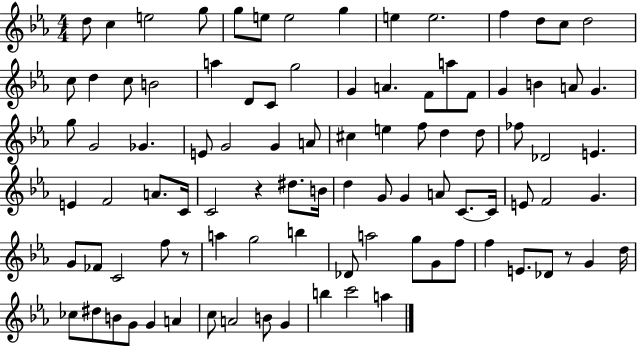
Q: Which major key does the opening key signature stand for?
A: Eb major